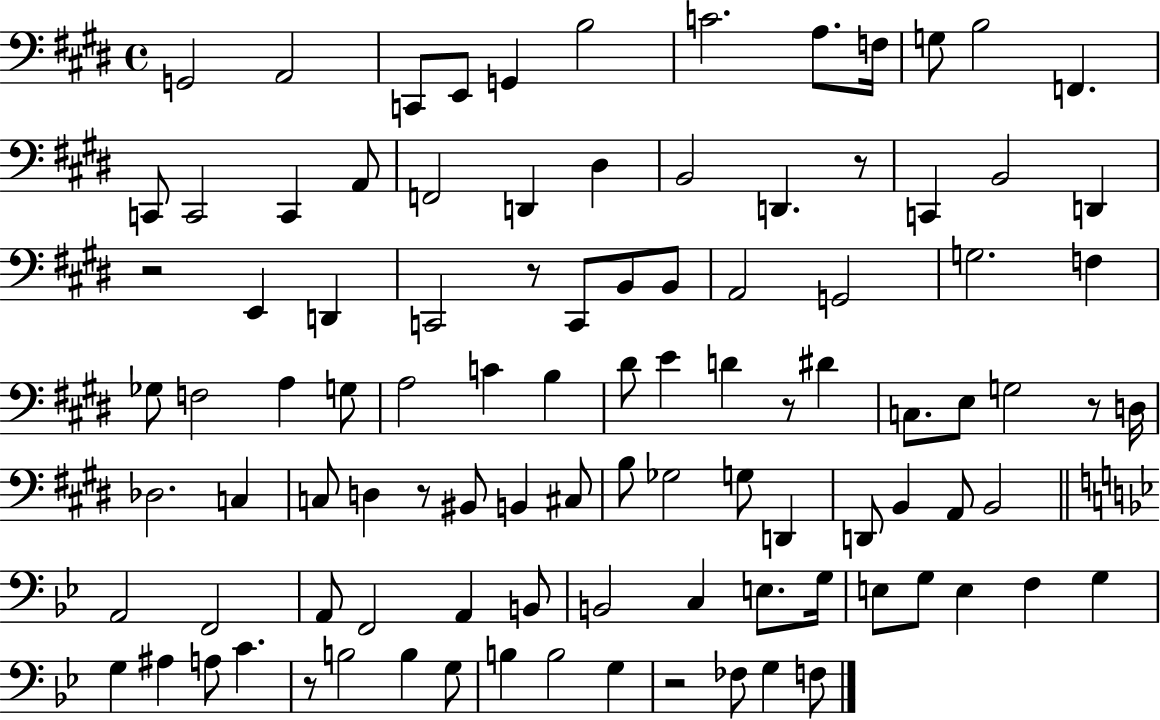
X:1
T:
M:C
L:1/8
K:E clef=bass
=G,,4 A,,4 | =C,, E,, =G,,2 B,4 | =C6 A,3/2 =F,/2 | =G, B,4 =F,,3 |
=C,, =C,,4 =C,,2 A,, | =F,,4 =D,,2 ^D,2 | B,,4 =D,,3 z | =C,,2 B,,4 =D,,2 |
z4 E,,2 =D,,2 | =C,,4 z =C,, B,, B,, | A,,4 =G,,4 | =G,6 =F,2 |
_G, =F,4 A,2 =G, | A,4 =C2 B,2 | D E2 =D2 z ^D2 | =C,3/2 E, =G,4 z =D,/2 |
_D,6 =C,2 | =C, =D,2 z ^B,, =B,,2 ^C, | B, _G,4 =G, =D,,2 | =D,, B,,2 A,, B,,4 ||
K:Bb clef=bass
A,,4 F,,4 | A,, F,,4 A,,2 =B,, | =B,,4 C,2 =E,3/2 G,/2 | =E, G, =E,2 F,2 G,2 |
G,2 ^A,2 =A, C3 | z =B,4 =B,2 G, | =B,2 =B,4 G,2 | z4 _F, G,2 =F, |]